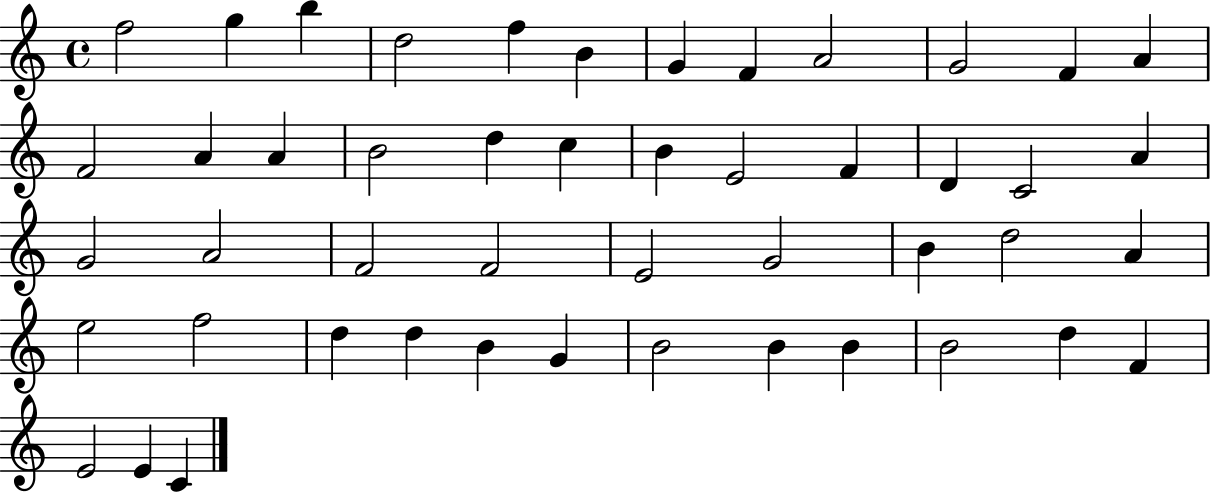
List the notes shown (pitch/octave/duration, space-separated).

F5/h G5/q B5/q D5/h F5/q B4/q G4/q F4/q A4/h G4/h F4/q A4/q F4/h A4/q A4/q B4/h D5/q C5/q B4/q E4/h F4/q D4/q C4/h A4/q G4/h A4/h F4/h F4/h E4/h G4/h B4/q D5/h A4/q E5/h F5/h D5/q D5/q B4/q G4/q B4/h B4/q B4/q B4/h D5/q F4/q E4/h E4/q C4/q